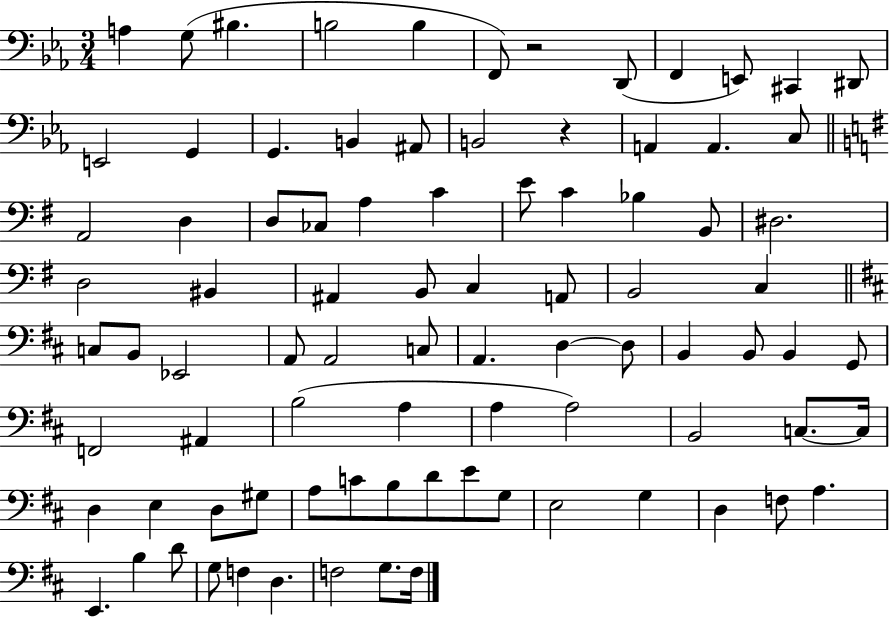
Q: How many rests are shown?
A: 2